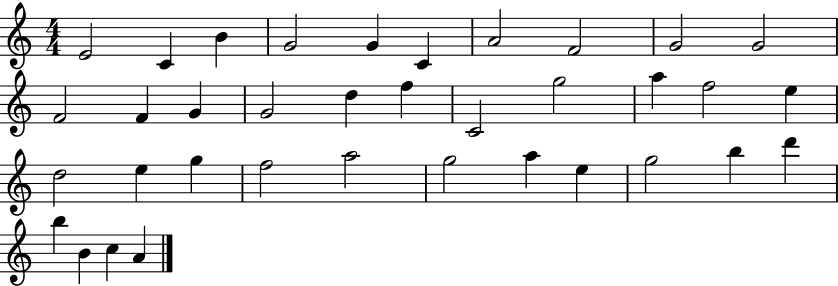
E4/h C4/q B4/q G4/h G4/q C4/q A4/h F4/h G4/h G4/h F4/h F4/q G4/q G4/h D5/q F5/q C4/h G5/h A5/q F5/h E5/q D5/h E5/q G5/q F5/h A5/h G5/h A5/q E5/q G5/h B5/q D6/q B5/q B4/q C5/q A4/q